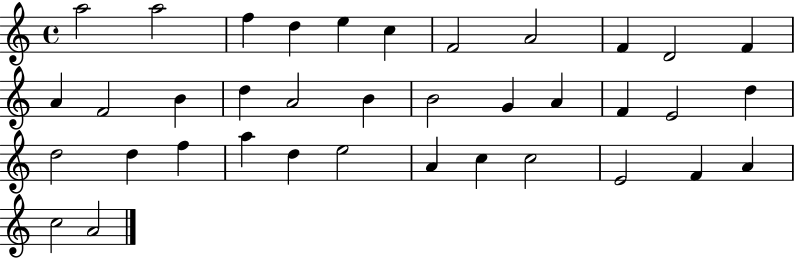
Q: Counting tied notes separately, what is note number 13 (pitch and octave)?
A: F4